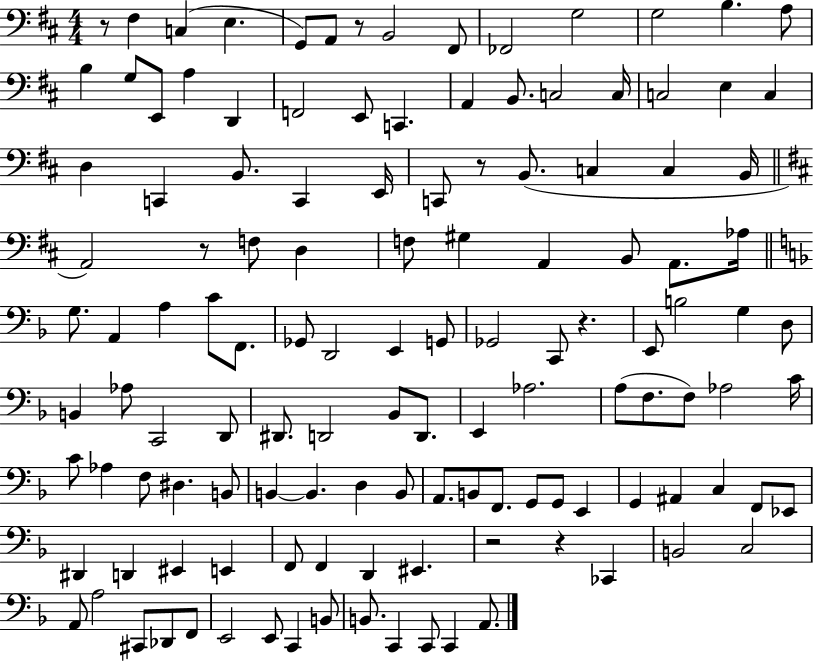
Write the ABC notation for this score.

X:1
T:
M:4/4
L:1/8
K:D clef=bass
z F,2 (=C,2 E,3 | G,,) A,, z B,,4 F,, | _F,,4 G,4 | G,4 B,3 A, |
B,2 G, E,, A,2 D,,2 | =F,,4 E,, =C,,3 | A,,2 B,,3/2 =C,4 =C,/2 | =C,4 E,2 =C,2 |
D,2 =C,,2 B,,3/2 =C,,2 E,,/2 | =C,, z (B,,3/2 =C,2 =C,2 B,,/2 ||
K:D clef=bass
A,,4) z =F, D,2 | =F, ^G,2 A,,2 B,, A,,3/2 _A,/2 ||
K:Dm clef=bass
G,3/2 A,,2 A,2 C F,,3/2 | _G,, D,,4 E,,2 =G,, | _G,,4 C,, z3 | E,, =B,4 G,2 D, |
=B,,2 _A, C,,4 D,, | ^D,,3/2 =D,,4 B,, =D,,3/2 | E,,2 _A,6 | (A, F,3/2 F,) _A,4 C/2 |
C _A,2 F, ^D,3 =B,, | =B,,2- =B,,3 D,2 =B,, | A,,3/2 =B,, F,,3/2 G,, G,, E,,2 | G,,2 ^A,,2 C,2 F,, _E,, |
^D,,2 =D,,2 ^E,,2 =E,,2 | F,, F,,2 D,,2 ^E,,3 | z4 z2 _C,,2 | =B,,4 C,4 |
A,, A,4 ^C,, _D,, F,, | E,,4 E,, C,,2 =B,, | =B,,3/2 C,,2 C,, C,,2 A,,3/2 |]